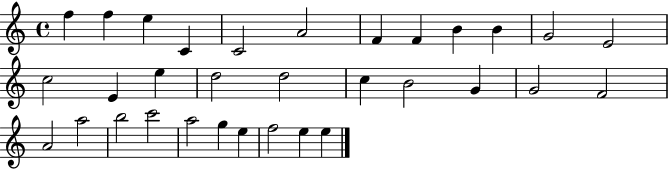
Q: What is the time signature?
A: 4/4